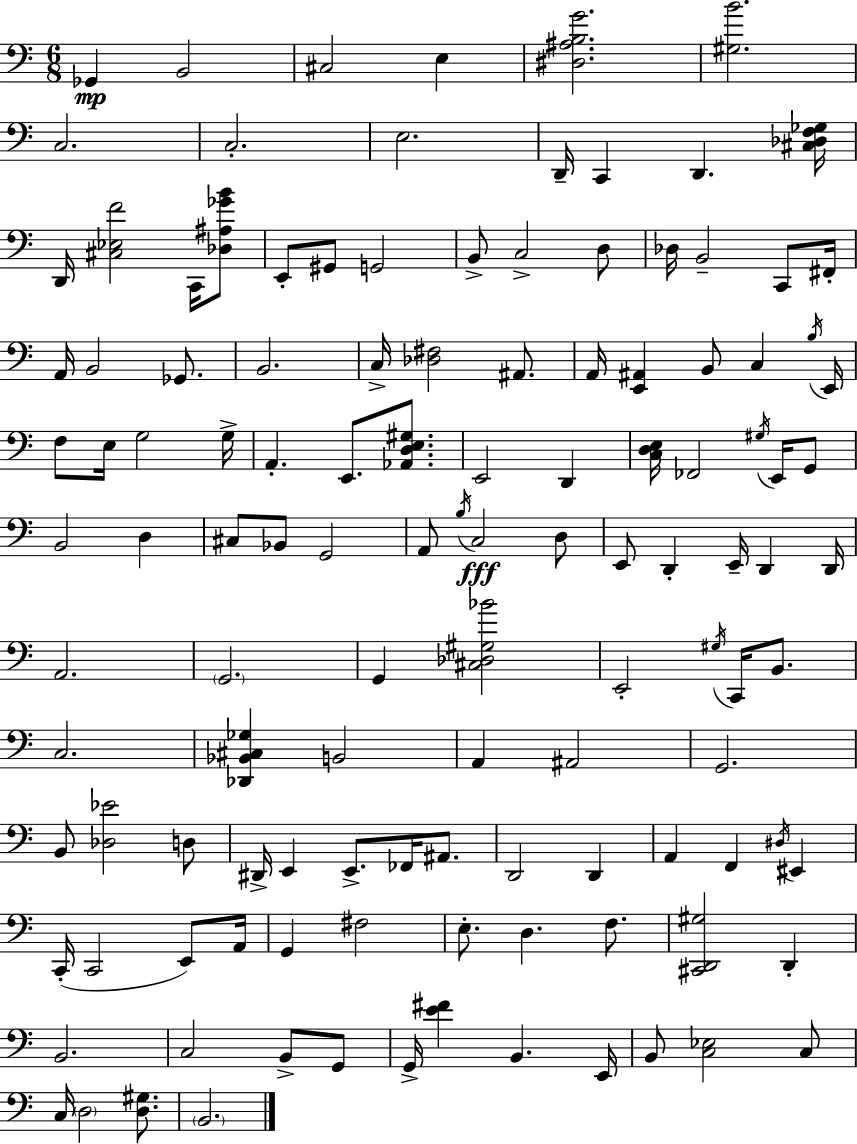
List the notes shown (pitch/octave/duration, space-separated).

Gb2/q B2/h C#3/h E3/q [D#3,A#3,B3,G4]/h. [G#3,B4]/h. C3/h. C3/h. E3/h. D2/s C2/q D2/q. [C#3,Db3,F3,Gb3]/s D2/s [C#3,Eb3,F4]/h C2/s [Db3,A#3,Gb4,B4]/e E2/e G#2/e G2/h B2/e C3/h D3/e Db3/s B2/h C2/e F#2/s A2/s B2/h Gb2/e. B2/h. C3/s [Db3,F#3]/h A#2/e. A2/s [E2,A#2]/q B2/e C3/q {B3/s} E2/s F3/e E3/s G3/h G3/s A2/q. E2/e. [Ab2,D3,E3,G#3]/e. E2/h D2/q [C3,D3,E3]/s Fb2/h {G#3/s} E2/s G2/e B2/h D3/q C#3/e Bb2/e G2/h A2/e {B3/s} C3/h D3/e E2/e D2/q E2/s D2/q D2/s A2/h. G2/h. G2/q [C#3,Db3,G#3,Bb4]/h E2/h {G#3/s} C2/s B2/e. C3/h. [Db2,Bb2,C#3,Gb3]/q B2/h A2/q A#2/h G2/h. B2/e [Db3,Eb4]/h D3/e D#2/s E2/q E2/e. Fb2/s A#2/e. D2/h D2/q A2/q F2/q {D#3/s} E#2/q C2/s C2/h E2/e A2/s G2/q F#3/h E3/e. D3/q. F3/e. [C#2,D2,G#3]/h D2/q B2/h. C3/h B2/e G2/e G2/s [E4,F#4]/q B2/q. E2/s B2/e [C3,Eb3]/h C3/e C3/s D3/h [D3,G#3]/e. B2/h.